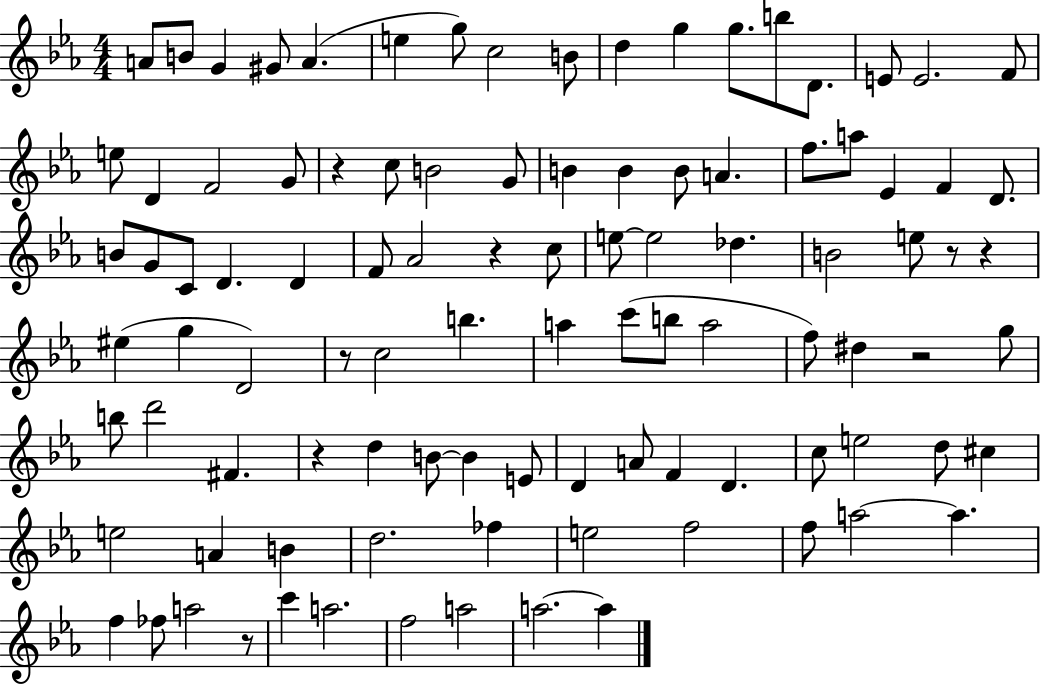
X:1
T:
M:4/4
L:1/8
K:Eb
=A =B G2 ^G (=A3 | =e2 g) c4 =B | d2 g2 g3/2 =b D3/2 | =E =E6 F |
=e D2 F4 G | z2 c =B4 G | =B2 =B2 =B =A3 | f3/2 =a E2 F2 D3/2 |
=B G C D3 D2 | F A4 z2 c | =e- =e4 _d3 | =B4 =e z z2 |
(^e2 g2 D4) | z c4 =b3 | =a2 (c' =b =a4 | f) ^d2 z4 g |
=b d'4 ^F3 | z2 d2 =B- =B2 =E | D2 =A F2 D3 | c =e4 d ^c2 |
=e4 =A2 =B2 | d6 _f2 | =e4 f4 | f =a4- =a3 |
f2 _f =a4 z | c'2 =a6 | f4 =a4 | =a6- =a2 |]